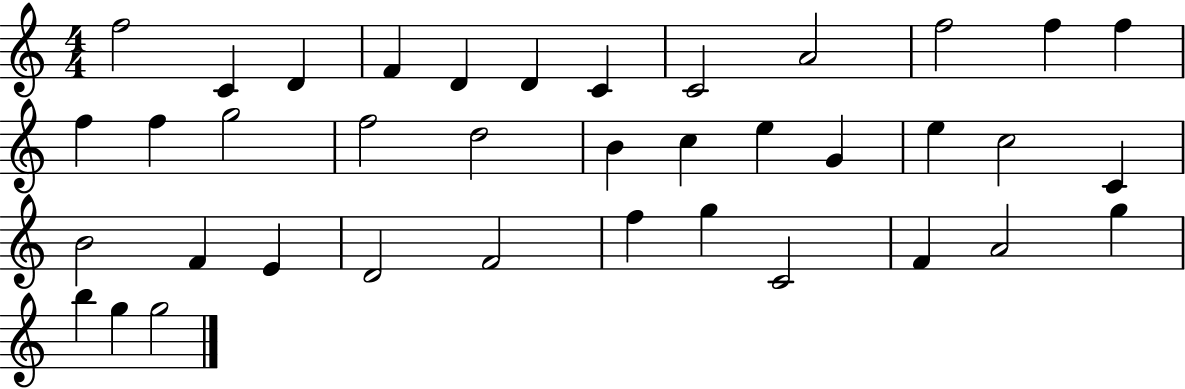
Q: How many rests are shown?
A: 0